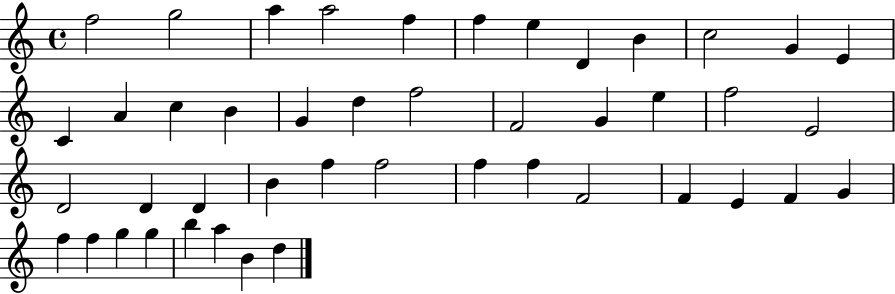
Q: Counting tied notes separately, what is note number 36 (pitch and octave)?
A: F4